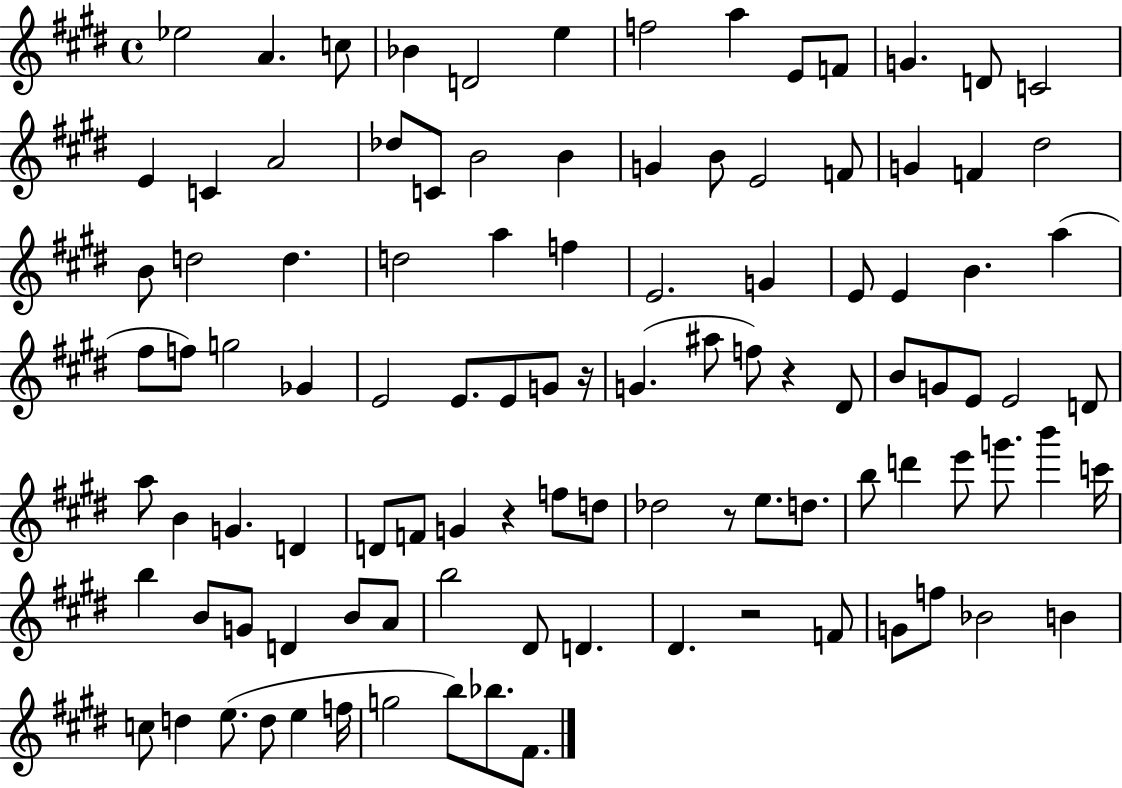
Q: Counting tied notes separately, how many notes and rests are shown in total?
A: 104